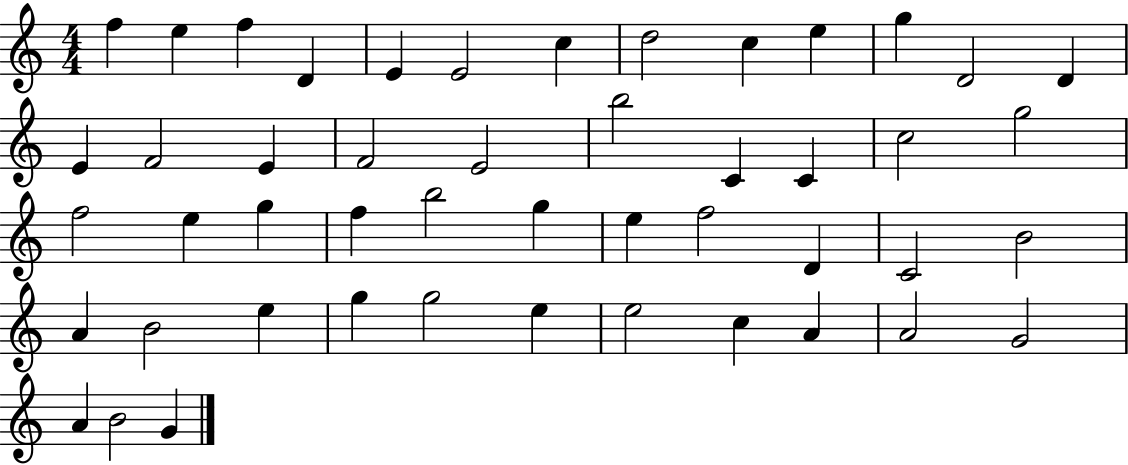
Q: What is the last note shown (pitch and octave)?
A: G4